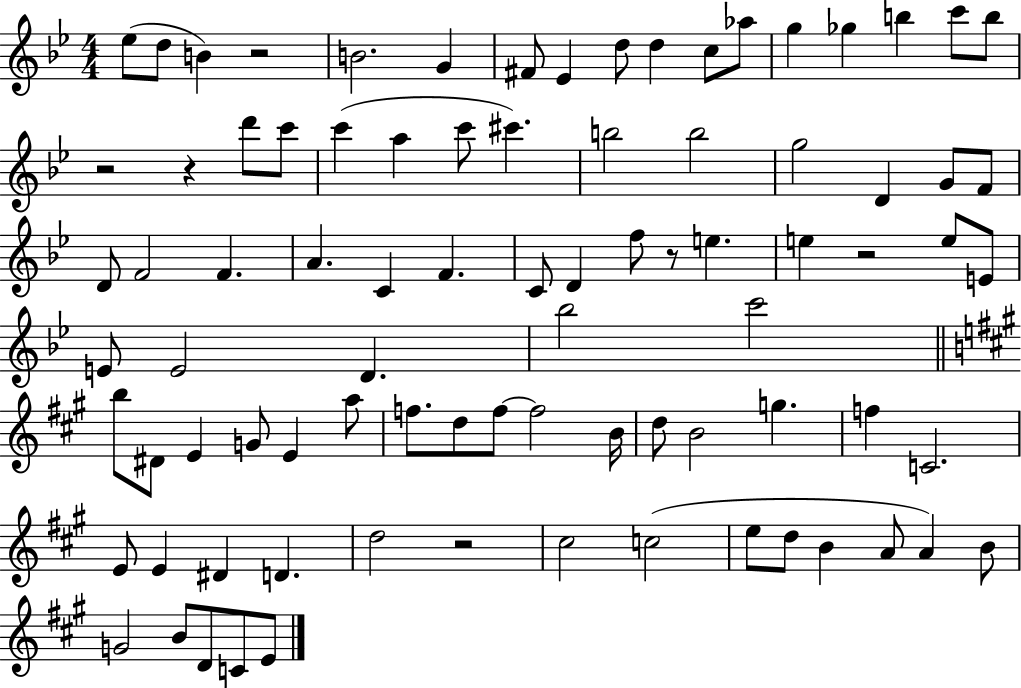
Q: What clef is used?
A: treble